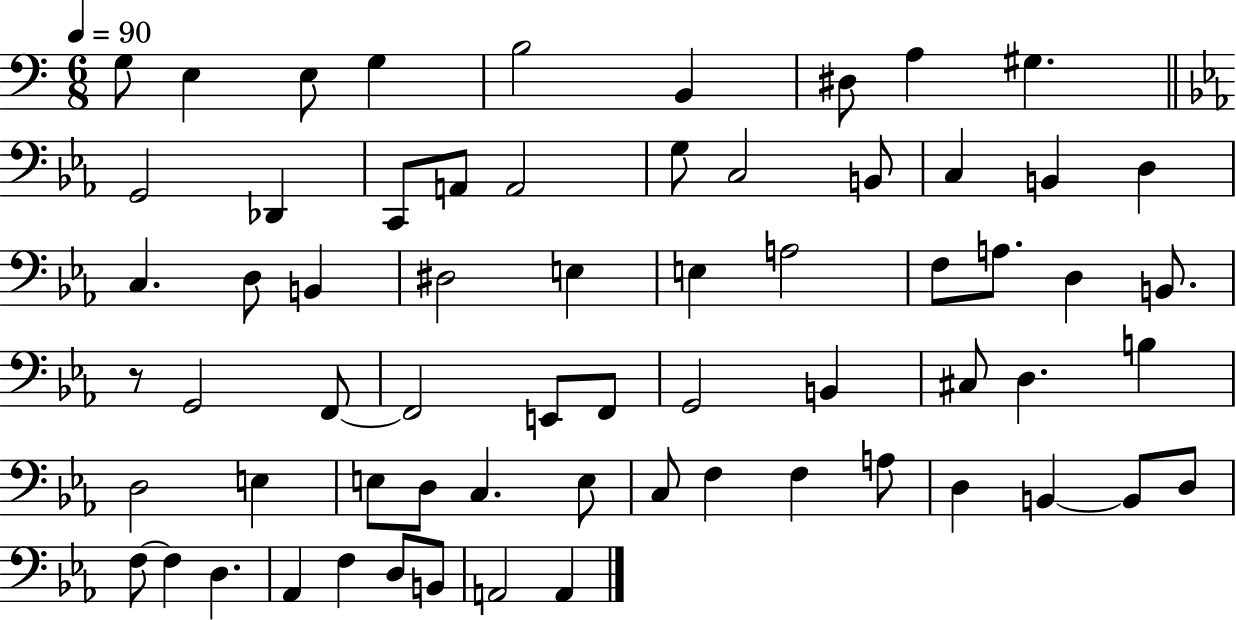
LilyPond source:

{
  \clef bass
  \numericTimeSignature
  \time 6/8
  \key c \major
  \tempo 4 = 90
  g8 e4 e8 g4 | b2 b,4 | dis8 a4 gis4. | \bar "||" \break \key ees \major g,2 des,4 | c,8 a,8 a,2 | g8 c2 b,8 | c4 b,4 d4 | \break c4. d8 b,4 | dis2 e4 | e4 a2 | f8 a8. d4 b,8. | \break r8 g,2 f,8~ | f,2 e,8 f,8 | g,2 b,4 | cis8 d4. b4 | \break d2 e4 | e8 d8 c4. e8 | c8 f4 f4 a8 | d4 b,4~ b,8 d8 | \break f8~ f4 d4. | aes,4 f4 d8 b,8 | a,2 a,4 | \bar "|."
}